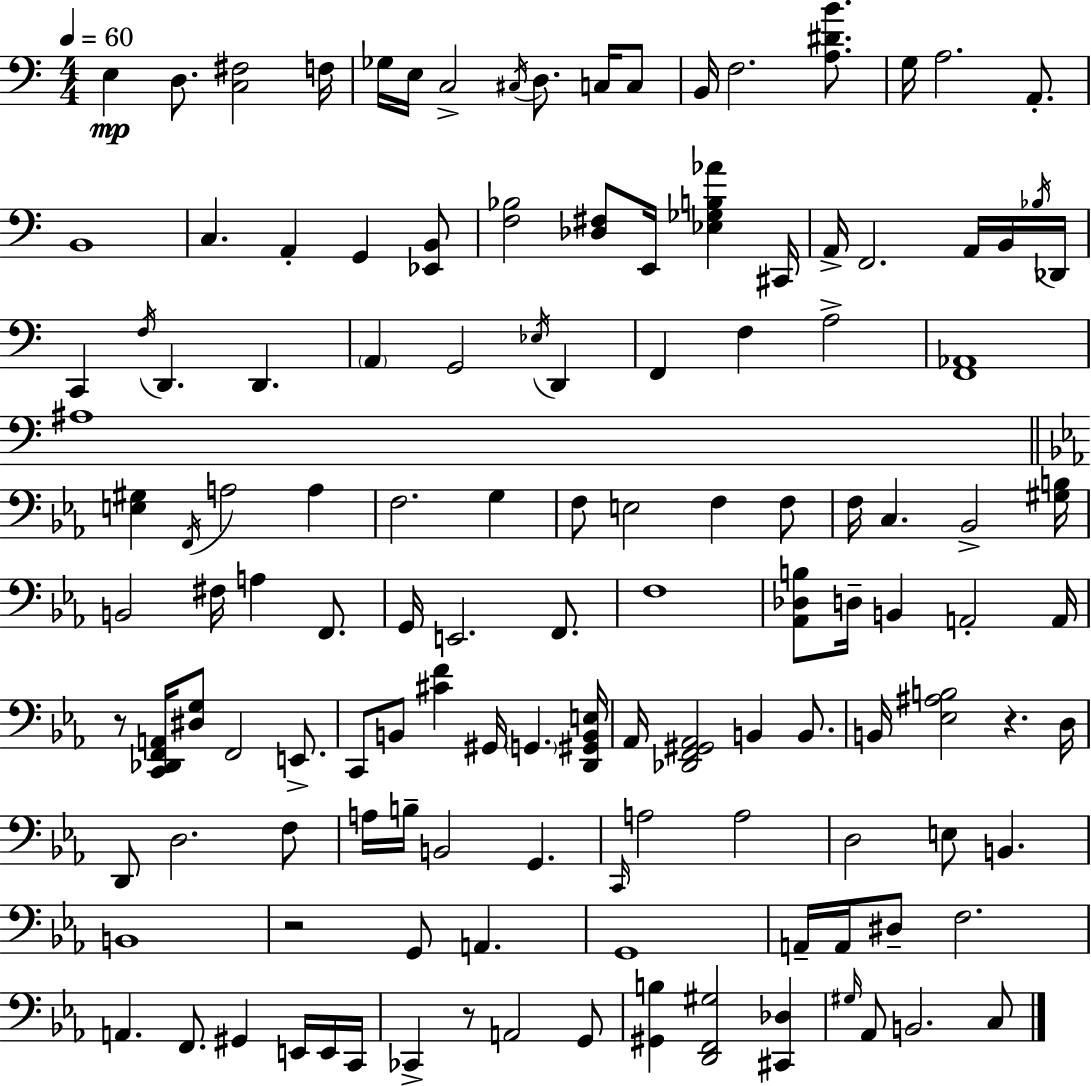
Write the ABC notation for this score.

X:1
T:
M:4/4
L:1/8
Q:1/4=60
K:Am clef=bass
!mp!E,2 D,3/2 [C,^F,]4 =F,/2 | _G,/2 E,/2 !accent!C,4 {/^C,/2} D,3/2 =C,/2 =C, | B,,/2 F,6 [A,^DB]3/2 | G,/2 A,6 .A,,3/2 |
B,,8 | C,3 .A,,2 G,,2 [_E,,B,,] | [F,_B,]4 [_D,^F,] E,,/2 [_E,_G,=B,_A]2 ^C,,/2 | !accent!A,,/2 F,,6 A,,/2 B,,/2 {/_B,/2} _D,,/2 |
C,,2 {/F,/2} D,,3 D,,3 | A,,2 G,,4 {/_E,/2} D,,2 | F,,2 F,2 !accent!A,4 | [F,,_A,,]8 |
^A,8 ||
K:Eb clef=bass
[=E,^G,]2 {/F,,/2} =A,4 =A,2 | F,6 G,2 | F, =E,4 F,2 F, | F,/2 C,3 !accent!B,,4 [^G,=B,]/2 |
=B,,4 ^F,/2 =A,2 =F,,3/2 | G,,/2 =E,,6 F,,3/2 | F,8 | [A,,_D,=B,] !tenuto!=D,/2 =B,,2 .=A,,4 =A,,/2 |
z [C,,_D,,F,,=A,,]/2 [^D,G,] F,,4 !accent!=E,,3/2 | C,, =B,, [^CF]2 ^G,,/2 =G,,3 [D,,^G,,=B,,=E,]/2 | A,,/2 [_D,,F,,^G,,A,,]4 =B,,2 =B,,3/2 | =B,,/2 [E,^A,=B,]4 z3 D,/2 |
D,, D,6 F, | =A,/2 !tenuto!=B,/2 =B,,4 G,,3 | {C,,/2} =A,4 =A,4 | D,4 =E, =B,,3 |
=B,,8 | z4 G,, =A,,3 | G,,8 | !tenuto!=A,,/2 =A,,/2 !tenuto!^D, F,6 |
=A,,3 F,,3/2 ^G,,2 =E,,/2 =E,,/2 C,,/2 | !accent!_C,,2 z =A,,4 G,, | [^G,,=B,]2 [D,,F,,^G,]4 [^C,,_D,]2 | {^G,/2} A,, =B,,6 C, |]